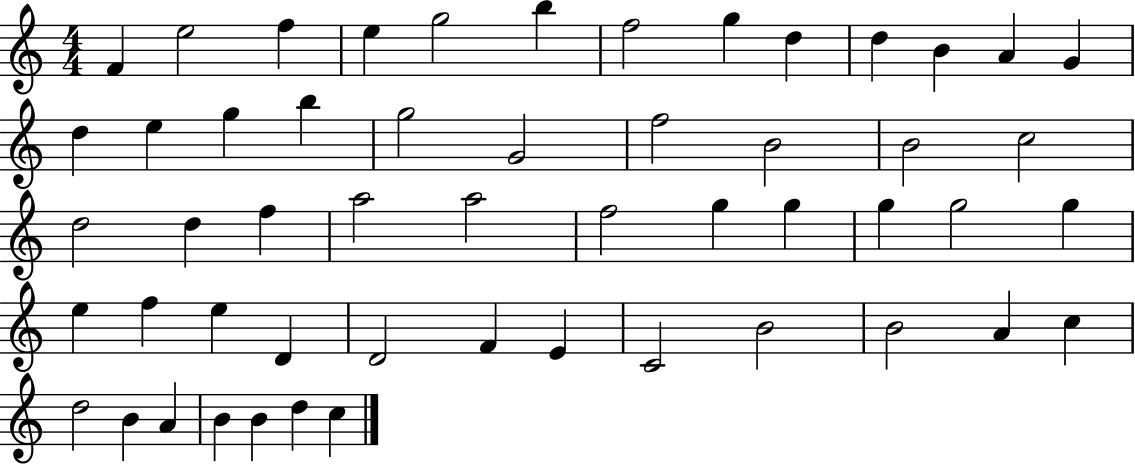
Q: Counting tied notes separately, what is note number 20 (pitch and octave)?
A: F5